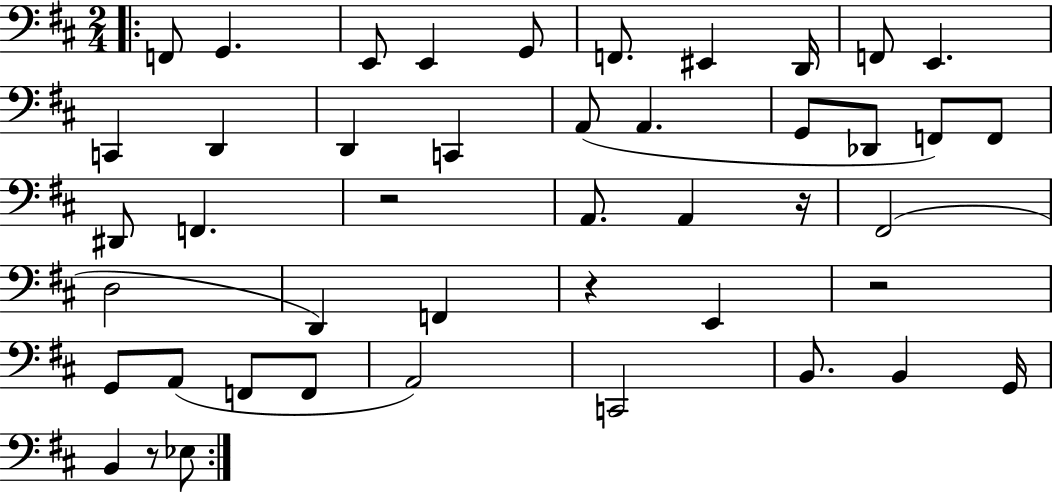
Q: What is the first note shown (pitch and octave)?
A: F2